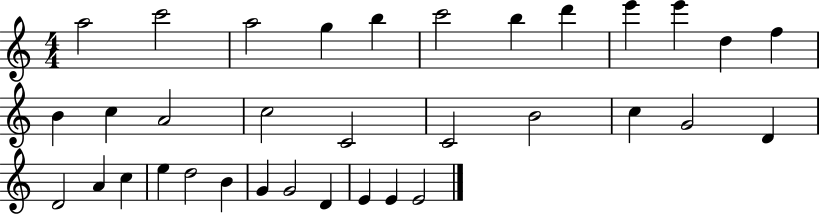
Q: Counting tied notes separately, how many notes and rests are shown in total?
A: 34